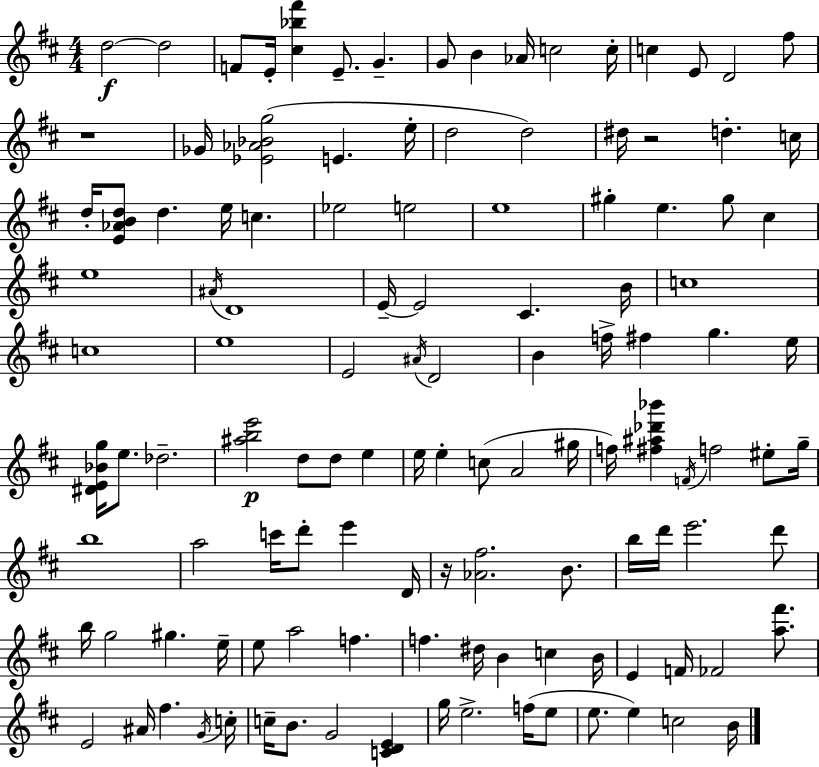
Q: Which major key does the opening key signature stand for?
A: D major